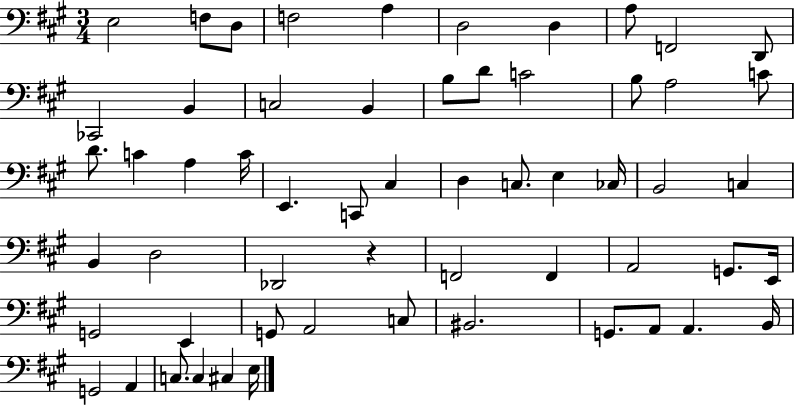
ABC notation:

X:1
T:
M:3/4
L:1/8
K:A clef=bass
E,4 =F, D, | =F,4 A,2 | D,4 D,2 | A, =F,,4 D,, |
_C,,4 B,,2 | =C,4 B,,2 | B, D =C4 | B, A,4 =C |
D3/2 =C2 A,2 =C/2 | E,,3 =C,, ^C,2 | D,2 =C,3/2 E,2 _C,/2 | B,,4 =C,2 |
B,,2 D,4 | _D,,4 z2 | =F,,4 =F,,2 | A,,4 =G,,3/2 E,,/2 |
=G,,4 E,,2 | =G,, A,,4 =C, | ^B,,6 | =G,,3/2 A,, A,,3 B,,/2 |
=G,,4 A,,2 | =C,3/2 =C,2 ^C,2 E,/2 |]